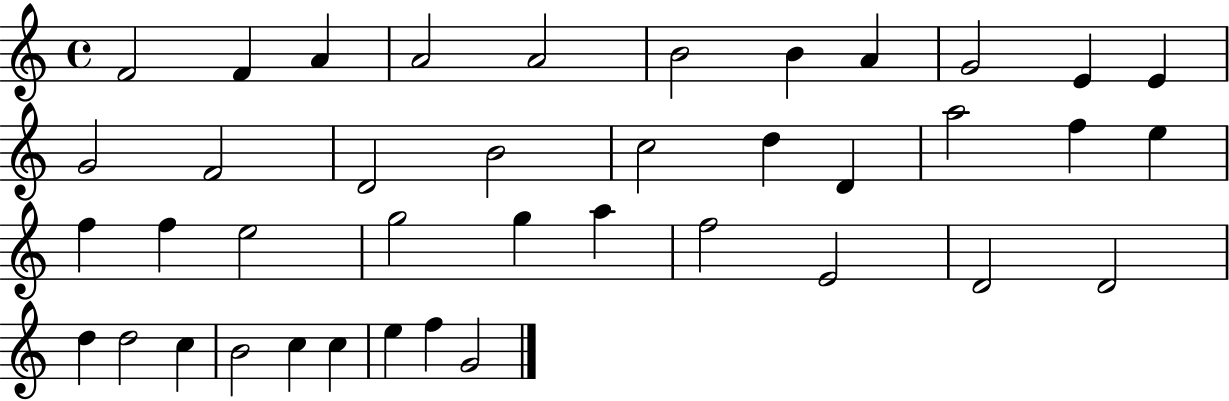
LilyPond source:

{
  \clef treble
  \time 4/4
  \defaultTimeSignature
  \key c \major
  f'2 f'4 a'4 | a'2 a'2 | b'2 b'4 a'4 | g'2 e'4 e'4 | \break g'2 f'2 | d'2 b'2 | c''2 d''4 d'4 | a''2 f''4 e''4 | \break f''4 f''4 e''2 | g''2 g''4 a''4 | f''2 e'2 | d'2 d'2 | \break d''4 d''2 c''4 | b'2 c''4 c''4 | e''4 f''4 g'2 | \bar "|."
}